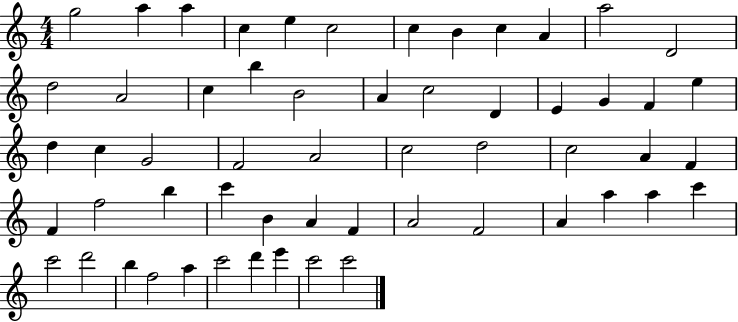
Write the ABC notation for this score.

X:1
T:
M:4/4
L:1/8
K:C
g4 a2 a2 | c2 e2 c4 | c2 B2 c2 A2 | a4 D4 |
d4 A4 | c2 b2 B4 | A2 c4 D2 | E2 G2 F2 e2 |
d2 c2 G4 | F4 A4 | c4 d4 | c4 A2 F2 |
F2 f4 b2 | c'2 B2 A2 F2 | A4 F4 | A2 a2 a2 c'2 |
c'4 d'4 | b2 f4 a2 | c'4 d'2 e'2 | c'4 c'4 |]